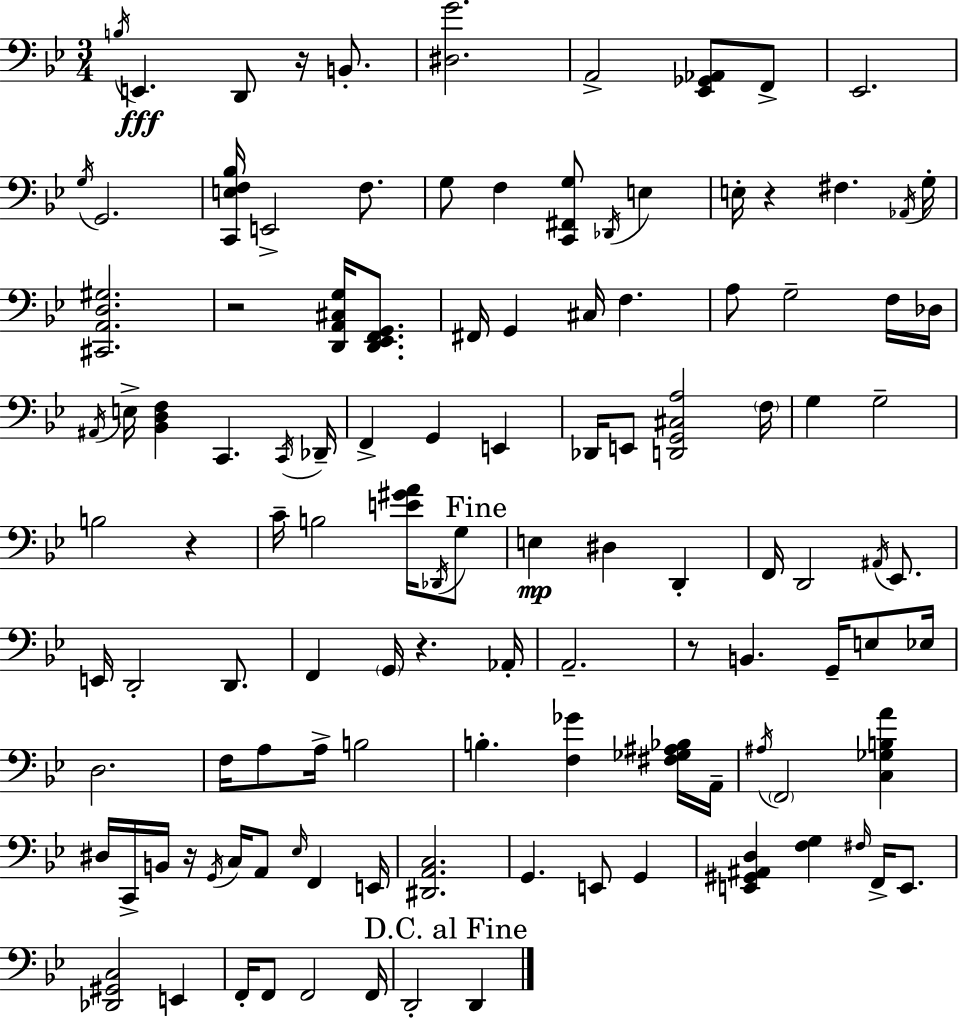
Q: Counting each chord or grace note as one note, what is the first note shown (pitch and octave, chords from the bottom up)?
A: B3